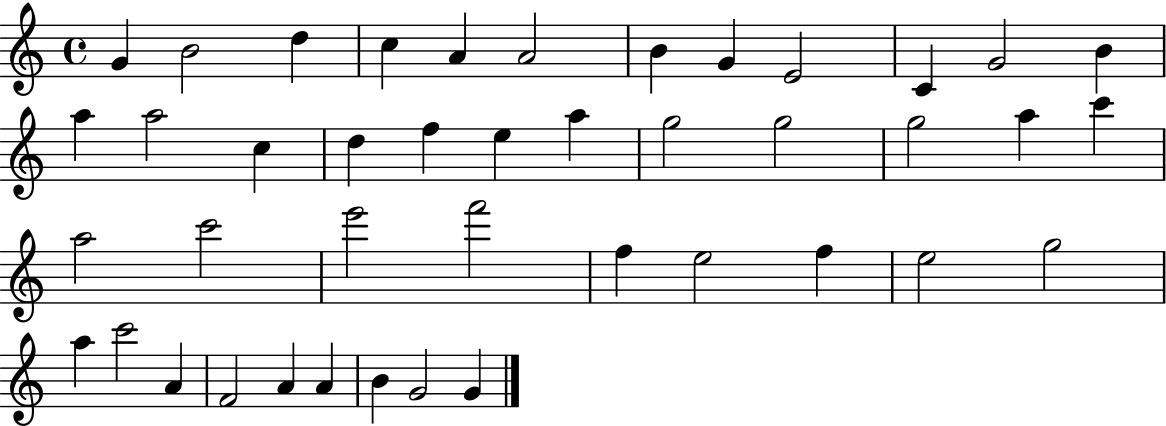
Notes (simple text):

G4/q B4/h D5/q C5/q A4/q A4/h B4/q G4/q E4/h C4/q G4/h B4/q A5/q A5/h C5/q D5/q F5/q E5/q A5/q G5/h G5/h G5/h A5/q C6/q A5/h C6/h E6/h F6/h F5/q E5/h F5/q E5/h G5/h A5/q C6/h A4/q F4/h A4/q A4/q B4/q G4/h G4/q